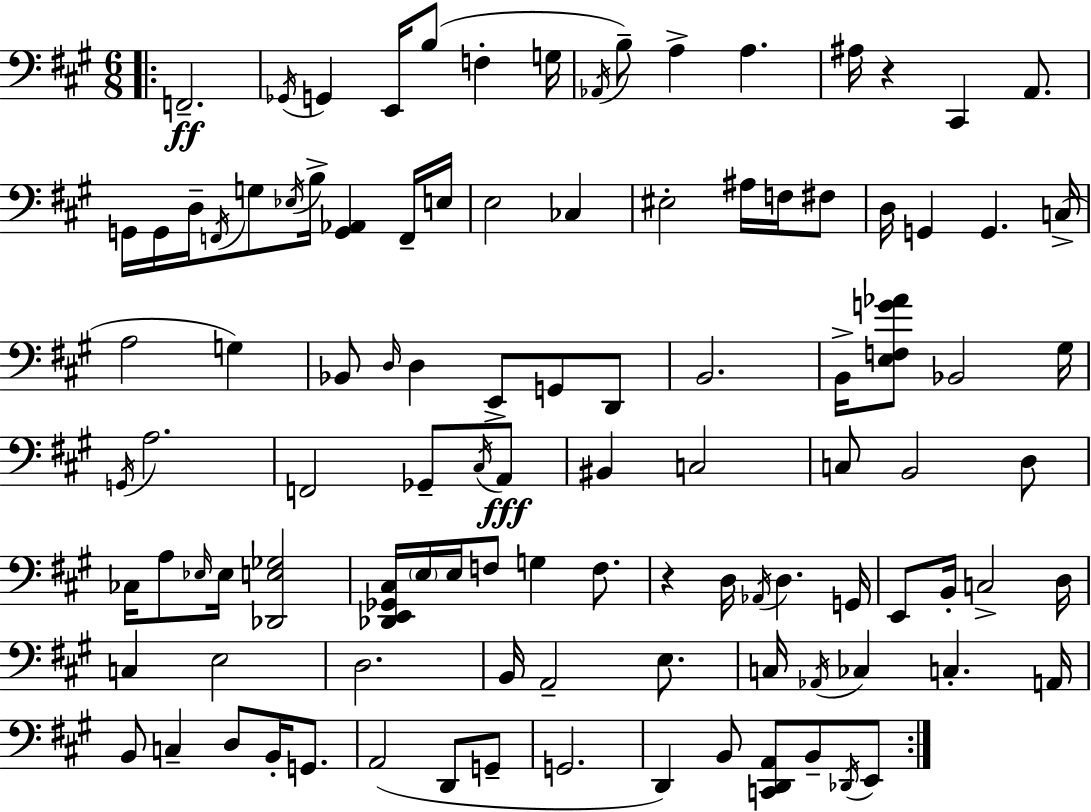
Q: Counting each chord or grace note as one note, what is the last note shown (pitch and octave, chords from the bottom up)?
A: E2